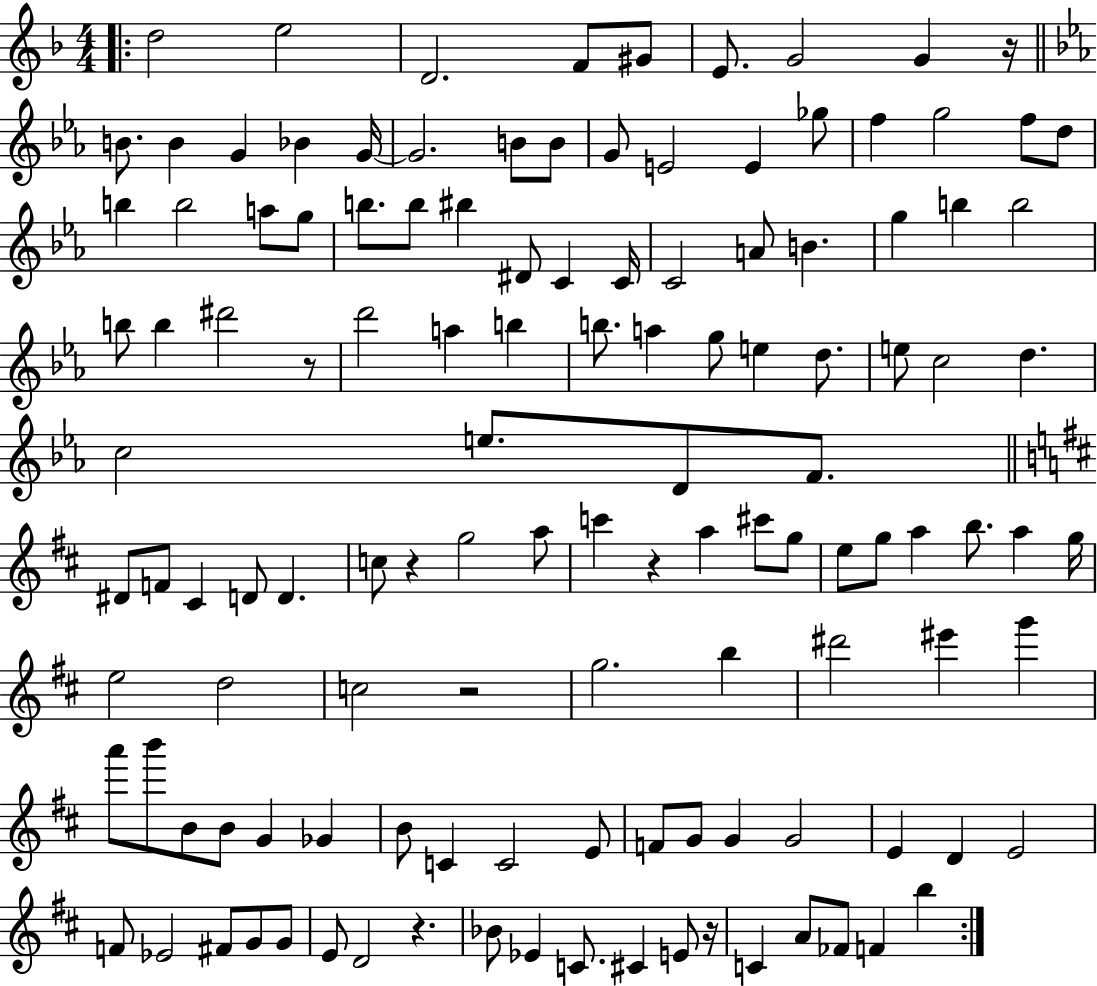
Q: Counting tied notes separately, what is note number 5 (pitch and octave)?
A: G#4